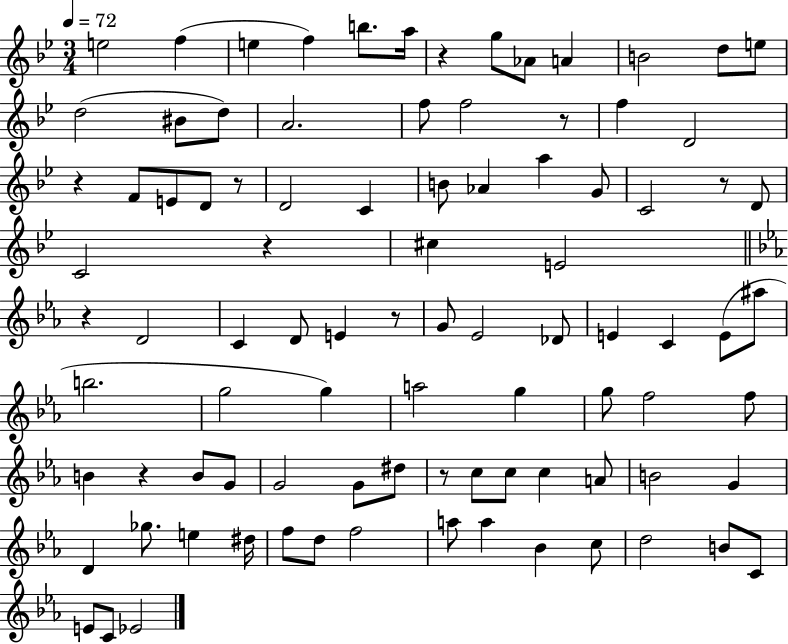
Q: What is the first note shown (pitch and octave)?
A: E5